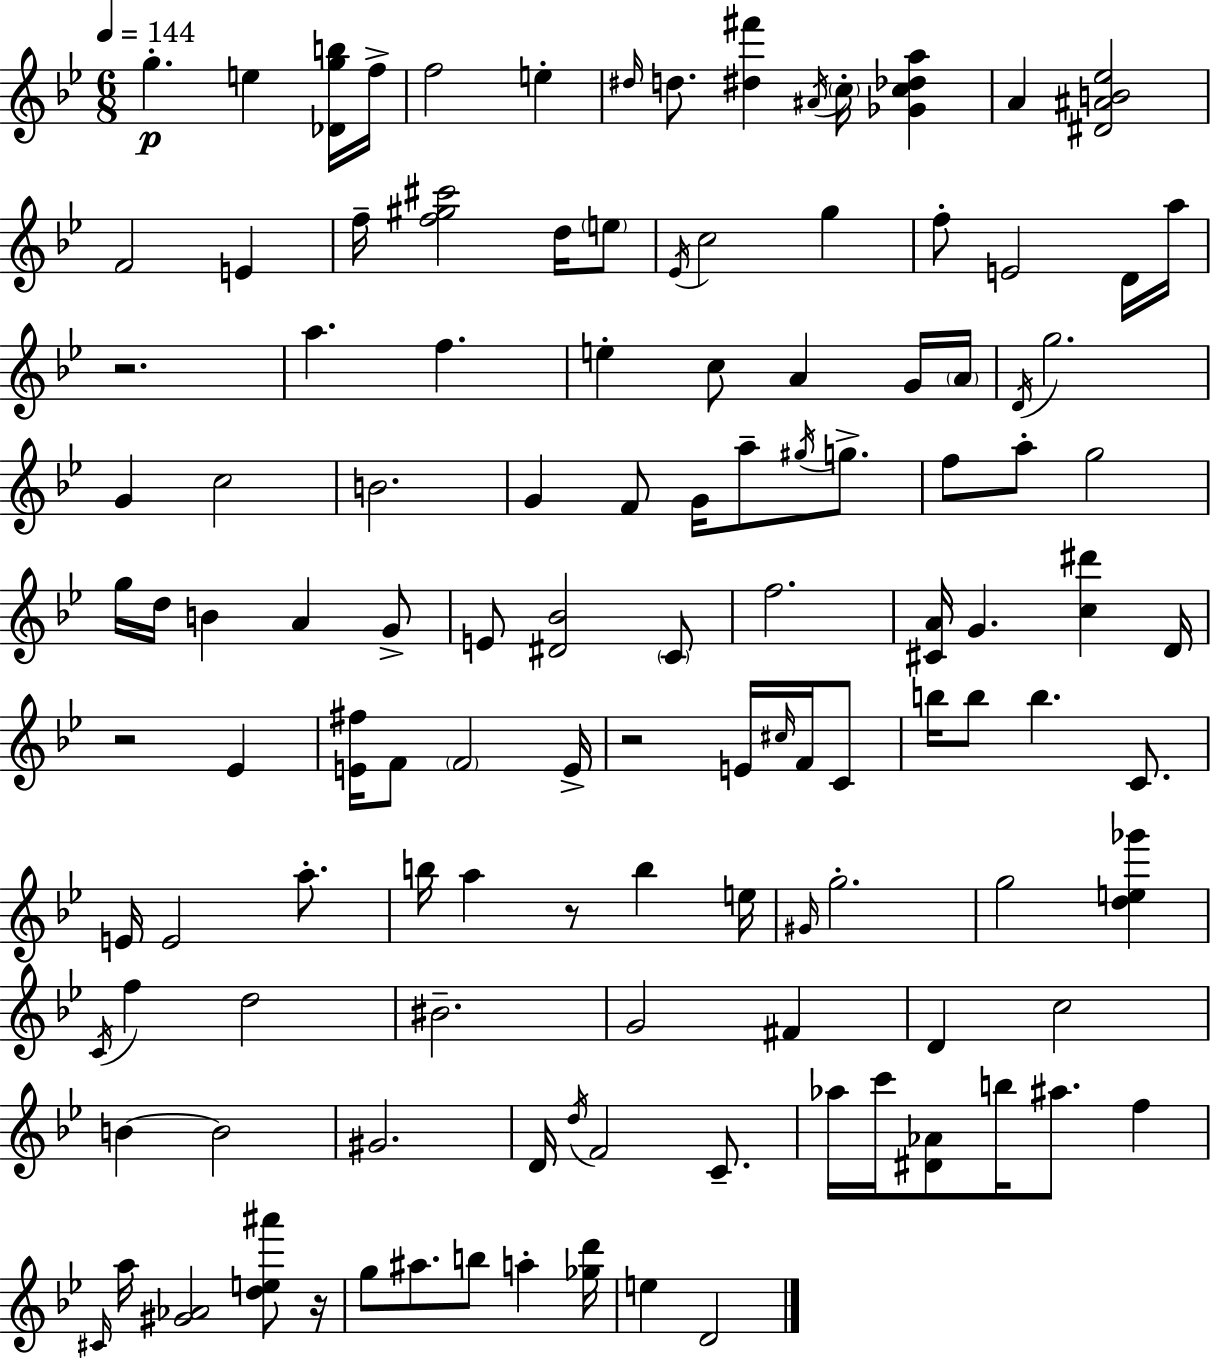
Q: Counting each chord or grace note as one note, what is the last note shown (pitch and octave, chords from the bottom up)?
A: D4